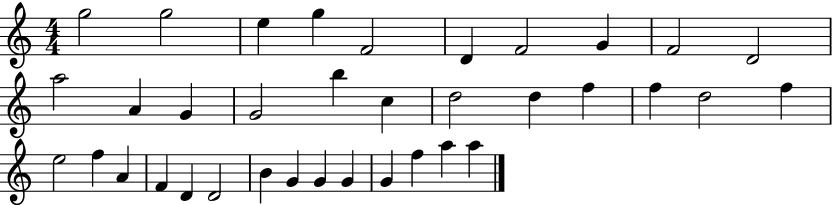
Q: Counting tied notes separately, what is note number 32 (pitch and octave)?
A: G4